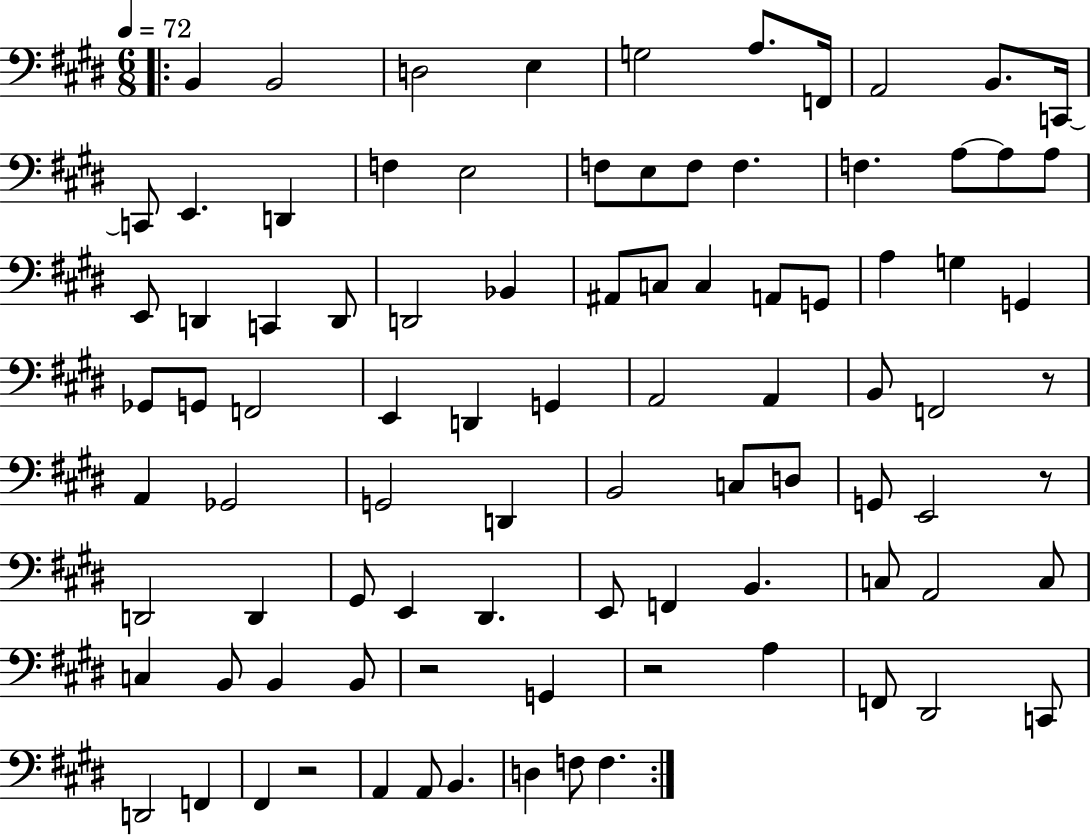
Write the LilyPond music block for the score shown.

{
  \clef bass
  \numericTimeSignature
  \time 6/8
  \key e \major
  \tempo 4 = 72
  \repeat volta 2 { \bar ".|:" b,4 b,2 | d2 e4 | g2 a8. f,16 | a,2 b,8. c,16~ | \break c,8 e,4. d,4 | f4 e2 | f8 e8 f8 f4. | f4. a8~ a8 a8 | \break e,8 d,4 c,4 d,8 | d,2 bes,4 | ais,8 c8 c4 a,8 g,8 | a4 g4 g,4 | \break ges,8 g,8 f,2 | e,4 d,4 g,4 | a,2 a,4 | b,8 f,2 r8 | \break a,4 ges,2 | g,2 d,4 | b,2 c8 d8 | g,8 e,2 r8 | \break d,2 d,4 | gis,8 e,4 dis,4. | e,8 f,4 b,4. | c8 a,2 c8 | \break c4 b,8 b,4 b,8 | r2 g,4 | r2 a4 | f,8 dis,2 c,8 | \break d,2 f,4 | fis,4 r2 | a,4 a,8 b,4. | d4 f8 f4. | \break }
}